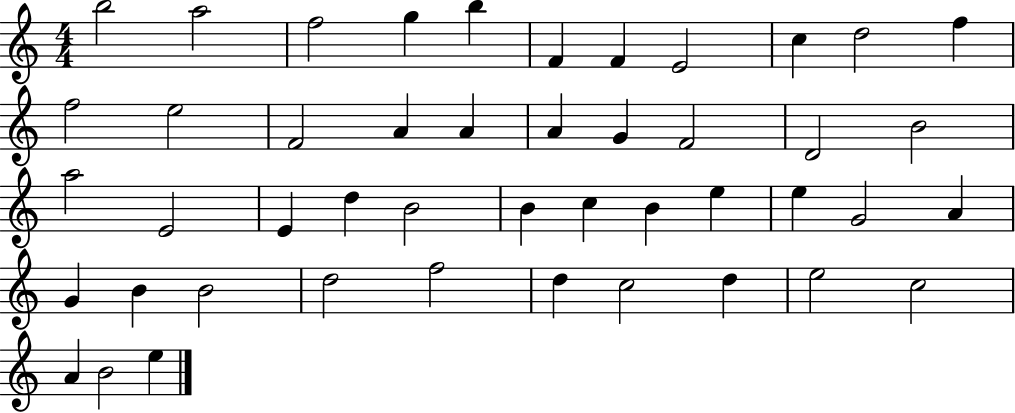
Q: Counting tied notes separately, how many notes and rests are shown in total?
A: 46